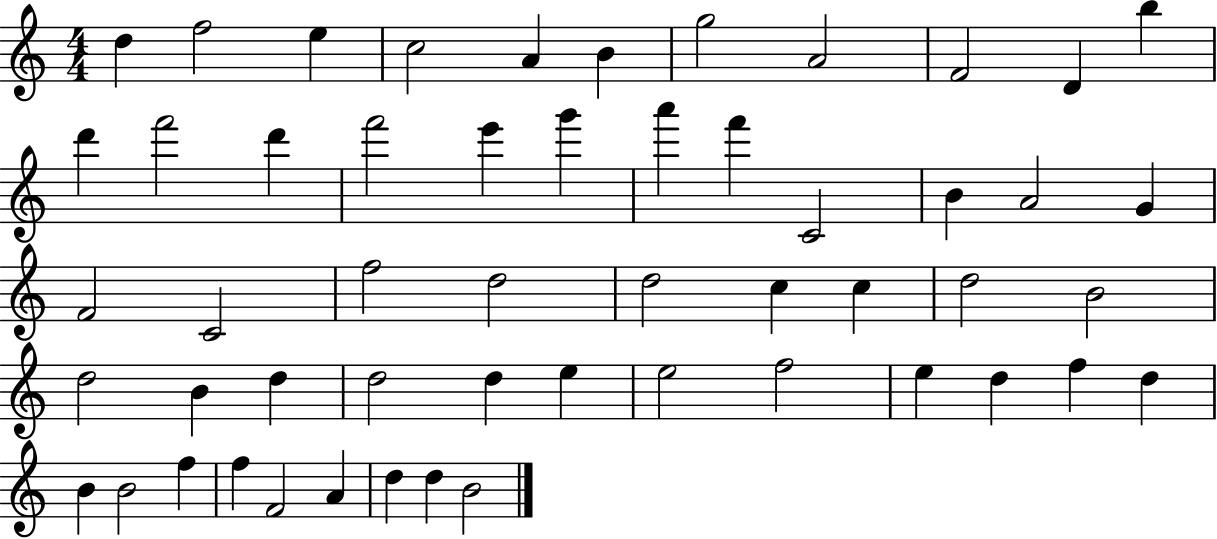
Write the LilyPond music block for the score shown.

{
  \clef treble
  \numericTimeSignature
  \time 4/4
  \key c \major
  d''4 f''2 e''4 | c''2 a'4 b'4 | g''2 a'2 | f'2 d'4 b''4 | \break d'''4 f'''2 d'''4 | f'''2 e'''4 g'''4 | a'''4 f'''4 c'2 | b'4 a'2 g'4 | \break f'2 c'2 | f''2 d''2 | d''2 c''4 c''4 | d''2 b'2 | \break d''2 b'4 d''4 | d''2 d''4 e''4 | e''2 f''2 | e''4 d''4 f''4 d''4 | \break b'4 b'2 f''4 | f''4 f'2 a'4 | d''4 d''4 b'2 | \bar "|."
}